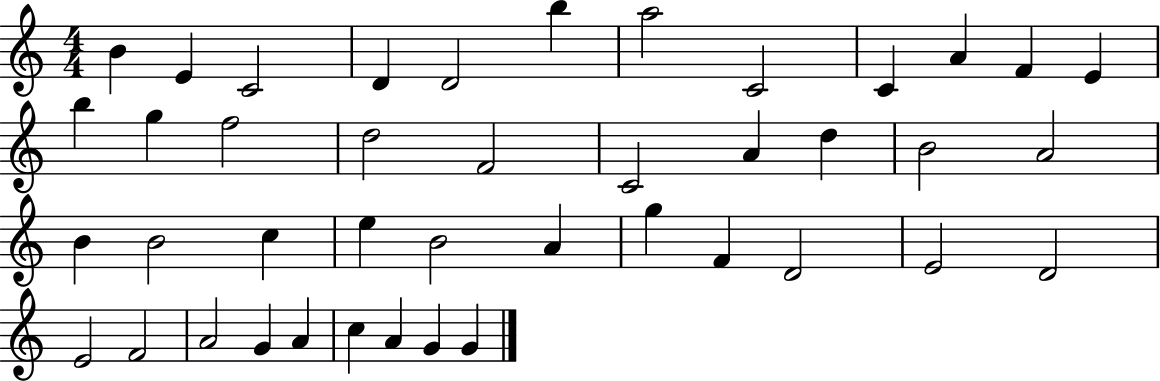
X:1
T:
M:4/4
L:1/8
K:C
B2 E2 C4 | D2 D4 b2 | a4 C4 | C2 A2 F2 E2 |
b2 g2 f4 | d4 F4 | C4 A2 d2 | B4 A4 |
B2 B4 c2 | e2 B4 A2 | g2 F2 D4 | E4 D4 |
E4 F4 | A4 G2 A2 | c2 A2 G2 G2 |]